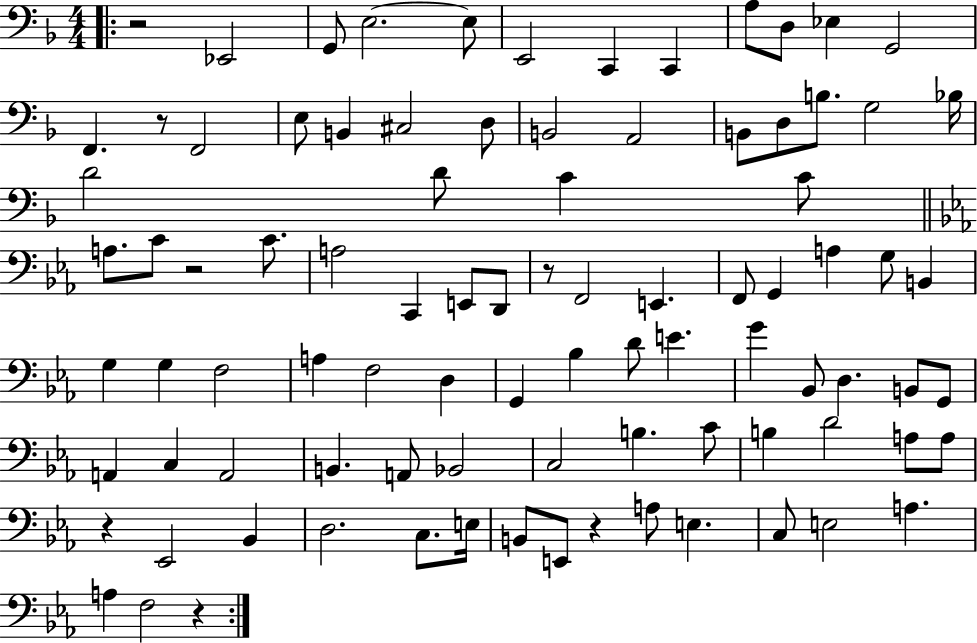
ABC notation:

X:1
T:
M:4/4
L:1/8
K:F clef=bass
|: z4 _E,,4 | G,, E,6- E, | E,,4 C,,2 C,,2 | A, D, _E,2 G,,4 |
F,,3 z F,,4 | E, =B,,2 ^C,4 D, | =B,,4 A,,4 | =B,, D, =B,3/2 G,4 _B,/2 |
D4 D C2 C ||
K:Eb clef=bass
=A,3/2 C z4 C3/2 | =A,4 C,,2 =E,, D,, | z F,,4 =E,,3 | F,, G,,2 =A,2 G, =B,,2 |
G,2 G,2 F,4 | =A,2 F,4 D,2 | G,,2 B,2 D =E3 | G2 B,, D,3 =B,, G,, |
=A,,2 C,2 =A,,4 | =B,,3 =A,, _B,,4 | C,4 =B,3 C | =B,2 D4 =A, =A, |
z2 E,,4 B,,2 | D,6 C,3/2 =E,/2 | =B,, =E,, z2 =A, =E,3 | C, =E,4 =A,3 |
=A,2 F,4 z2 :|